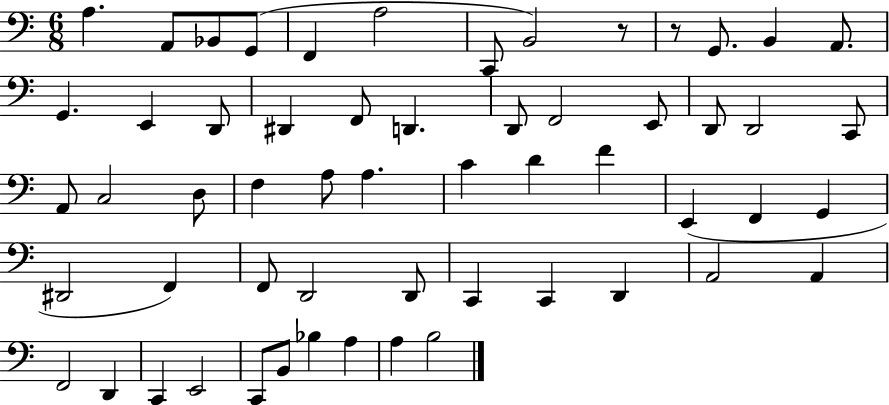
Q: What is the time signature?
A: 6/8